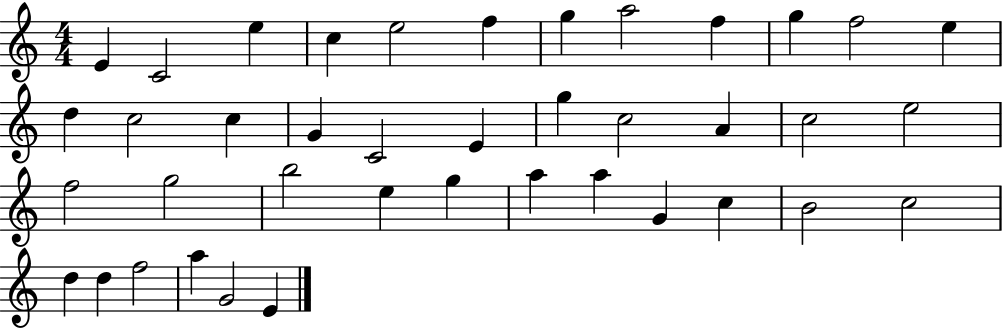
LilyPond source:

{
  \clef treble
  \numericTimeSignature
  \time 4/4
  \key c \major
  e'4 c'2 e''4 | c''4 e''2 f''4 | g''4 a''2 f''4 | g''4 f''2 e''4 | \break d''4 c''2 c''4 | g'4 c'2 e'4 | g''4 c''2 a'4 | c''2 e''2 | \break f''2 g''2 | b''2 e''4 g''4 | a''4 a''4 g'4 c''4 | b'2 c''2 | \break d''4 d''4 f''2 | a''4 g'2 e'4 | \bar "|."
}